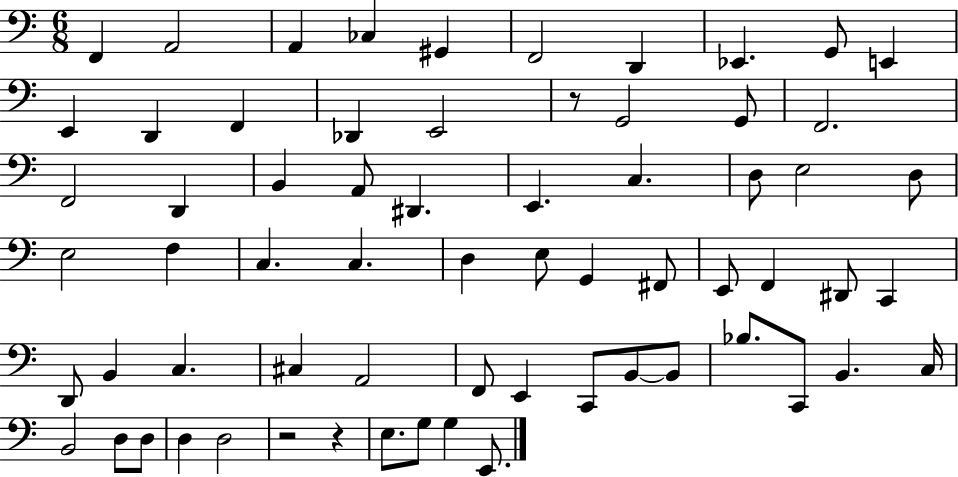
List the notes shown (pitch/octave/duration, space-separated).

F2/q A2/h A2/q Cb3/q G#2/q F2/h D2/q Eb2/q. G2/e E2/q E2/q D2/q F2/q Db2/q E2/h R/e G2/h G2/e F2/h. F2/h D2/q B2/q A2/e D#2/q. E2/q. C3/q. D3/e E3/h D3/e E3/h F3/q C3/q. C3/q. D3/q E3/e G2/q F#2/e E2/e F2/q D#2/e C2/q D2/e B2/q C3/q. C#3/q A2/h F2/e E2/q C2/e B2/e B2/e Bb3/e. C2/e B2/q. C3/s B2/h D3/e D3/e D3/q D3/h R/h R/q E3/e. G3/e G3/q E2/e.